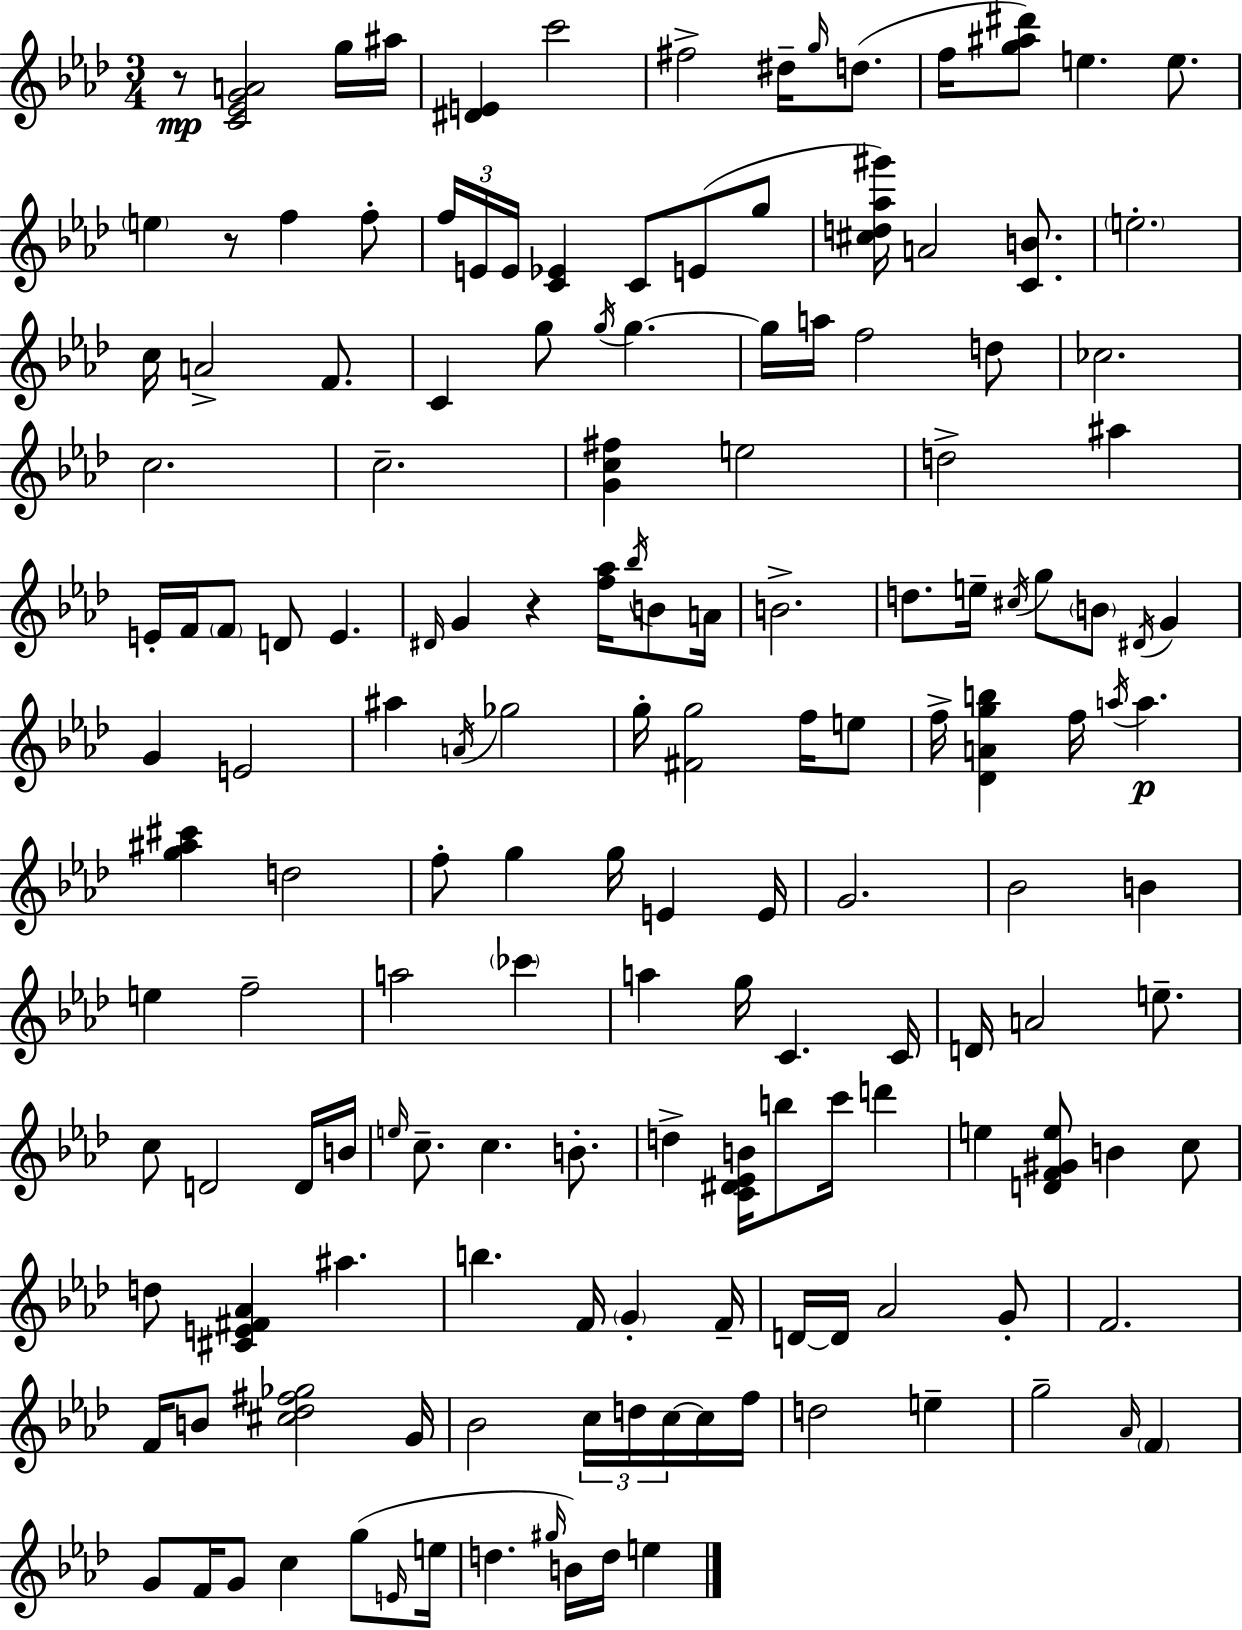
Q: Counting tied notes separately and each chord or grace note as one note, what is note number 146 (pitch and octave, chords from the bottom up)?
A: G4